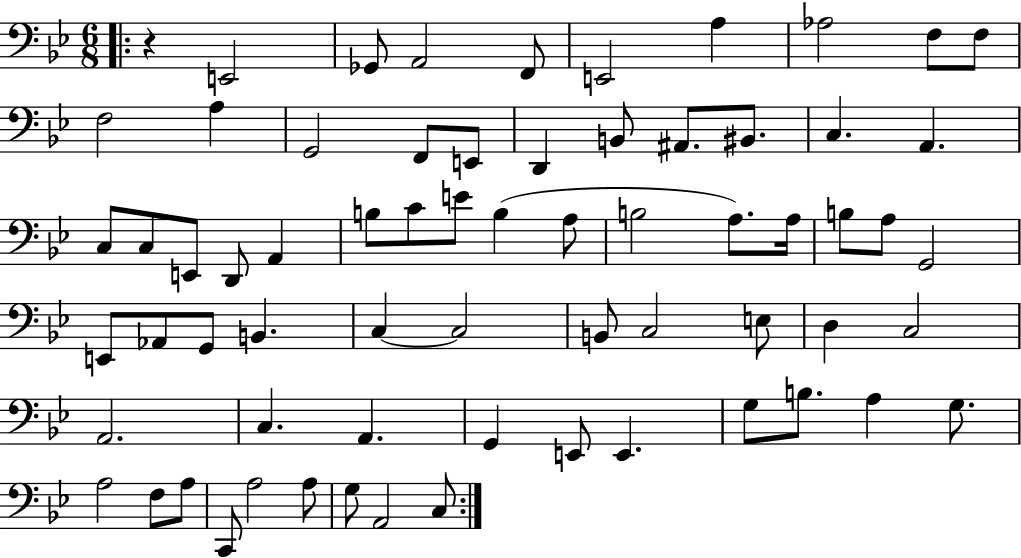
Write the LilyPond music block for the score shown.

{
  \clef bass
  \numericTimeSignature
  \time 6/8
  \key bes \major
  \repeat volta 2 { \bar ".|:" r4 e,2 | ges,8 a,2 f,8 | e,2 a4 | aes2 f8 f8 | \break f2 a4 | g,2 f,8 e,8 | d,4 b,8 ais,8. bis,8. | c4. a,4. | \break c8 c8 e,8 d,8 a,4 | b8 c'8 e'8 b4( a8 | b2 a8.) a16 | b8 a8 g,2 | \break e,8 aes,8 g,8 b,4. | c4~ c2 | b,8 c2 e8 | d4 c2 | \break a,2. | c4. a,4. | g,4 e,8 e,4. | g8 b8. a4 g8. | \break a2 f8 a8 | c,8 a2 a8 | g8 a,2 c8 | }
}